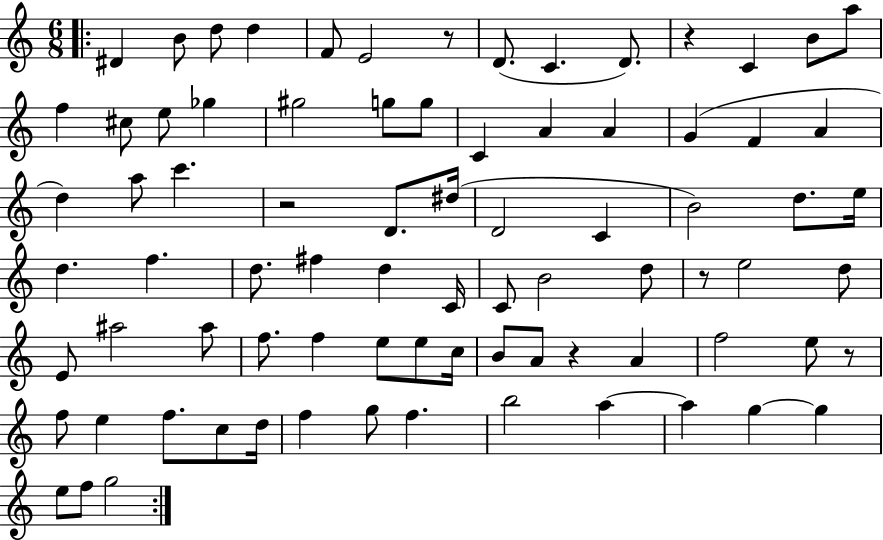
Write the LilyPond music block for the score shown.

{
  \clef treble
  \numericTimeSignature
  \time 6/8
  \key c \major
  \repeat volta 2 { \bar ".|:" dis'4 b'8 d''8 d''4 | f'8 e'2 r8 | d'8.( c'4. d'8.) | r4 c'4 b'8 a''8 | \break f''4 cis''8 e''8 ges''4 | gis''2 g''8 g''8 | c'4 a'4 a'4 | g'4( f'4 a'4 | \break d''4) a''8 c'''4. | r2 d'8. dis''16( | d'2 c'4 | b'2) d''8. e''16 | \break d''4. f''4. | d''8. fis''4 d''4 c'16 | c'8 b'2 d''8 | r8 e''2 d''8 | \break e'8 ais''2 ais''8 | f''8. f''4 e''8 e''8 c''16 | b'8 a'8 r4 a'4 | f''2 e''8 r8 | \break f''8 e''4 f''8. c''8 d''16 | f''4 g''8 f''4. | b''2 a''4~ | a''4 g''4~ g''4 | \break e''8 f''8 g''2 | }
}